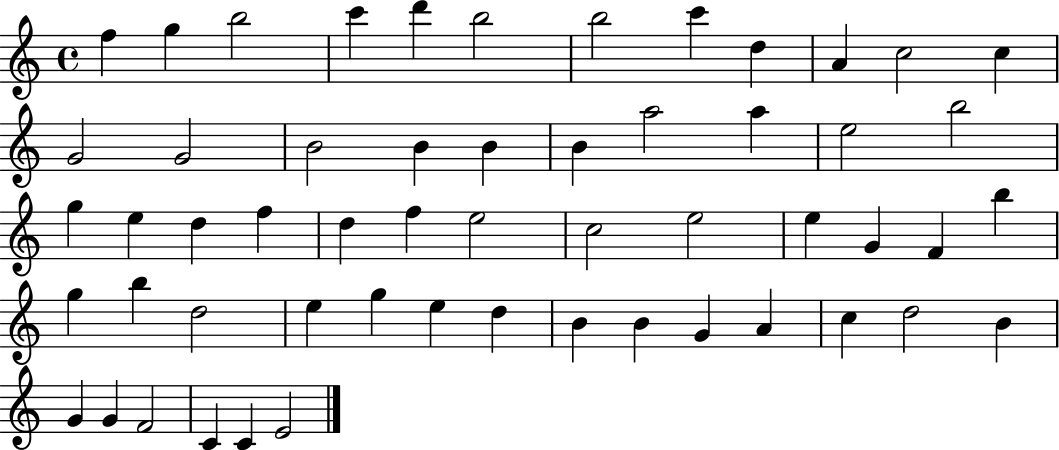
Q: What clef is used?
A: treble